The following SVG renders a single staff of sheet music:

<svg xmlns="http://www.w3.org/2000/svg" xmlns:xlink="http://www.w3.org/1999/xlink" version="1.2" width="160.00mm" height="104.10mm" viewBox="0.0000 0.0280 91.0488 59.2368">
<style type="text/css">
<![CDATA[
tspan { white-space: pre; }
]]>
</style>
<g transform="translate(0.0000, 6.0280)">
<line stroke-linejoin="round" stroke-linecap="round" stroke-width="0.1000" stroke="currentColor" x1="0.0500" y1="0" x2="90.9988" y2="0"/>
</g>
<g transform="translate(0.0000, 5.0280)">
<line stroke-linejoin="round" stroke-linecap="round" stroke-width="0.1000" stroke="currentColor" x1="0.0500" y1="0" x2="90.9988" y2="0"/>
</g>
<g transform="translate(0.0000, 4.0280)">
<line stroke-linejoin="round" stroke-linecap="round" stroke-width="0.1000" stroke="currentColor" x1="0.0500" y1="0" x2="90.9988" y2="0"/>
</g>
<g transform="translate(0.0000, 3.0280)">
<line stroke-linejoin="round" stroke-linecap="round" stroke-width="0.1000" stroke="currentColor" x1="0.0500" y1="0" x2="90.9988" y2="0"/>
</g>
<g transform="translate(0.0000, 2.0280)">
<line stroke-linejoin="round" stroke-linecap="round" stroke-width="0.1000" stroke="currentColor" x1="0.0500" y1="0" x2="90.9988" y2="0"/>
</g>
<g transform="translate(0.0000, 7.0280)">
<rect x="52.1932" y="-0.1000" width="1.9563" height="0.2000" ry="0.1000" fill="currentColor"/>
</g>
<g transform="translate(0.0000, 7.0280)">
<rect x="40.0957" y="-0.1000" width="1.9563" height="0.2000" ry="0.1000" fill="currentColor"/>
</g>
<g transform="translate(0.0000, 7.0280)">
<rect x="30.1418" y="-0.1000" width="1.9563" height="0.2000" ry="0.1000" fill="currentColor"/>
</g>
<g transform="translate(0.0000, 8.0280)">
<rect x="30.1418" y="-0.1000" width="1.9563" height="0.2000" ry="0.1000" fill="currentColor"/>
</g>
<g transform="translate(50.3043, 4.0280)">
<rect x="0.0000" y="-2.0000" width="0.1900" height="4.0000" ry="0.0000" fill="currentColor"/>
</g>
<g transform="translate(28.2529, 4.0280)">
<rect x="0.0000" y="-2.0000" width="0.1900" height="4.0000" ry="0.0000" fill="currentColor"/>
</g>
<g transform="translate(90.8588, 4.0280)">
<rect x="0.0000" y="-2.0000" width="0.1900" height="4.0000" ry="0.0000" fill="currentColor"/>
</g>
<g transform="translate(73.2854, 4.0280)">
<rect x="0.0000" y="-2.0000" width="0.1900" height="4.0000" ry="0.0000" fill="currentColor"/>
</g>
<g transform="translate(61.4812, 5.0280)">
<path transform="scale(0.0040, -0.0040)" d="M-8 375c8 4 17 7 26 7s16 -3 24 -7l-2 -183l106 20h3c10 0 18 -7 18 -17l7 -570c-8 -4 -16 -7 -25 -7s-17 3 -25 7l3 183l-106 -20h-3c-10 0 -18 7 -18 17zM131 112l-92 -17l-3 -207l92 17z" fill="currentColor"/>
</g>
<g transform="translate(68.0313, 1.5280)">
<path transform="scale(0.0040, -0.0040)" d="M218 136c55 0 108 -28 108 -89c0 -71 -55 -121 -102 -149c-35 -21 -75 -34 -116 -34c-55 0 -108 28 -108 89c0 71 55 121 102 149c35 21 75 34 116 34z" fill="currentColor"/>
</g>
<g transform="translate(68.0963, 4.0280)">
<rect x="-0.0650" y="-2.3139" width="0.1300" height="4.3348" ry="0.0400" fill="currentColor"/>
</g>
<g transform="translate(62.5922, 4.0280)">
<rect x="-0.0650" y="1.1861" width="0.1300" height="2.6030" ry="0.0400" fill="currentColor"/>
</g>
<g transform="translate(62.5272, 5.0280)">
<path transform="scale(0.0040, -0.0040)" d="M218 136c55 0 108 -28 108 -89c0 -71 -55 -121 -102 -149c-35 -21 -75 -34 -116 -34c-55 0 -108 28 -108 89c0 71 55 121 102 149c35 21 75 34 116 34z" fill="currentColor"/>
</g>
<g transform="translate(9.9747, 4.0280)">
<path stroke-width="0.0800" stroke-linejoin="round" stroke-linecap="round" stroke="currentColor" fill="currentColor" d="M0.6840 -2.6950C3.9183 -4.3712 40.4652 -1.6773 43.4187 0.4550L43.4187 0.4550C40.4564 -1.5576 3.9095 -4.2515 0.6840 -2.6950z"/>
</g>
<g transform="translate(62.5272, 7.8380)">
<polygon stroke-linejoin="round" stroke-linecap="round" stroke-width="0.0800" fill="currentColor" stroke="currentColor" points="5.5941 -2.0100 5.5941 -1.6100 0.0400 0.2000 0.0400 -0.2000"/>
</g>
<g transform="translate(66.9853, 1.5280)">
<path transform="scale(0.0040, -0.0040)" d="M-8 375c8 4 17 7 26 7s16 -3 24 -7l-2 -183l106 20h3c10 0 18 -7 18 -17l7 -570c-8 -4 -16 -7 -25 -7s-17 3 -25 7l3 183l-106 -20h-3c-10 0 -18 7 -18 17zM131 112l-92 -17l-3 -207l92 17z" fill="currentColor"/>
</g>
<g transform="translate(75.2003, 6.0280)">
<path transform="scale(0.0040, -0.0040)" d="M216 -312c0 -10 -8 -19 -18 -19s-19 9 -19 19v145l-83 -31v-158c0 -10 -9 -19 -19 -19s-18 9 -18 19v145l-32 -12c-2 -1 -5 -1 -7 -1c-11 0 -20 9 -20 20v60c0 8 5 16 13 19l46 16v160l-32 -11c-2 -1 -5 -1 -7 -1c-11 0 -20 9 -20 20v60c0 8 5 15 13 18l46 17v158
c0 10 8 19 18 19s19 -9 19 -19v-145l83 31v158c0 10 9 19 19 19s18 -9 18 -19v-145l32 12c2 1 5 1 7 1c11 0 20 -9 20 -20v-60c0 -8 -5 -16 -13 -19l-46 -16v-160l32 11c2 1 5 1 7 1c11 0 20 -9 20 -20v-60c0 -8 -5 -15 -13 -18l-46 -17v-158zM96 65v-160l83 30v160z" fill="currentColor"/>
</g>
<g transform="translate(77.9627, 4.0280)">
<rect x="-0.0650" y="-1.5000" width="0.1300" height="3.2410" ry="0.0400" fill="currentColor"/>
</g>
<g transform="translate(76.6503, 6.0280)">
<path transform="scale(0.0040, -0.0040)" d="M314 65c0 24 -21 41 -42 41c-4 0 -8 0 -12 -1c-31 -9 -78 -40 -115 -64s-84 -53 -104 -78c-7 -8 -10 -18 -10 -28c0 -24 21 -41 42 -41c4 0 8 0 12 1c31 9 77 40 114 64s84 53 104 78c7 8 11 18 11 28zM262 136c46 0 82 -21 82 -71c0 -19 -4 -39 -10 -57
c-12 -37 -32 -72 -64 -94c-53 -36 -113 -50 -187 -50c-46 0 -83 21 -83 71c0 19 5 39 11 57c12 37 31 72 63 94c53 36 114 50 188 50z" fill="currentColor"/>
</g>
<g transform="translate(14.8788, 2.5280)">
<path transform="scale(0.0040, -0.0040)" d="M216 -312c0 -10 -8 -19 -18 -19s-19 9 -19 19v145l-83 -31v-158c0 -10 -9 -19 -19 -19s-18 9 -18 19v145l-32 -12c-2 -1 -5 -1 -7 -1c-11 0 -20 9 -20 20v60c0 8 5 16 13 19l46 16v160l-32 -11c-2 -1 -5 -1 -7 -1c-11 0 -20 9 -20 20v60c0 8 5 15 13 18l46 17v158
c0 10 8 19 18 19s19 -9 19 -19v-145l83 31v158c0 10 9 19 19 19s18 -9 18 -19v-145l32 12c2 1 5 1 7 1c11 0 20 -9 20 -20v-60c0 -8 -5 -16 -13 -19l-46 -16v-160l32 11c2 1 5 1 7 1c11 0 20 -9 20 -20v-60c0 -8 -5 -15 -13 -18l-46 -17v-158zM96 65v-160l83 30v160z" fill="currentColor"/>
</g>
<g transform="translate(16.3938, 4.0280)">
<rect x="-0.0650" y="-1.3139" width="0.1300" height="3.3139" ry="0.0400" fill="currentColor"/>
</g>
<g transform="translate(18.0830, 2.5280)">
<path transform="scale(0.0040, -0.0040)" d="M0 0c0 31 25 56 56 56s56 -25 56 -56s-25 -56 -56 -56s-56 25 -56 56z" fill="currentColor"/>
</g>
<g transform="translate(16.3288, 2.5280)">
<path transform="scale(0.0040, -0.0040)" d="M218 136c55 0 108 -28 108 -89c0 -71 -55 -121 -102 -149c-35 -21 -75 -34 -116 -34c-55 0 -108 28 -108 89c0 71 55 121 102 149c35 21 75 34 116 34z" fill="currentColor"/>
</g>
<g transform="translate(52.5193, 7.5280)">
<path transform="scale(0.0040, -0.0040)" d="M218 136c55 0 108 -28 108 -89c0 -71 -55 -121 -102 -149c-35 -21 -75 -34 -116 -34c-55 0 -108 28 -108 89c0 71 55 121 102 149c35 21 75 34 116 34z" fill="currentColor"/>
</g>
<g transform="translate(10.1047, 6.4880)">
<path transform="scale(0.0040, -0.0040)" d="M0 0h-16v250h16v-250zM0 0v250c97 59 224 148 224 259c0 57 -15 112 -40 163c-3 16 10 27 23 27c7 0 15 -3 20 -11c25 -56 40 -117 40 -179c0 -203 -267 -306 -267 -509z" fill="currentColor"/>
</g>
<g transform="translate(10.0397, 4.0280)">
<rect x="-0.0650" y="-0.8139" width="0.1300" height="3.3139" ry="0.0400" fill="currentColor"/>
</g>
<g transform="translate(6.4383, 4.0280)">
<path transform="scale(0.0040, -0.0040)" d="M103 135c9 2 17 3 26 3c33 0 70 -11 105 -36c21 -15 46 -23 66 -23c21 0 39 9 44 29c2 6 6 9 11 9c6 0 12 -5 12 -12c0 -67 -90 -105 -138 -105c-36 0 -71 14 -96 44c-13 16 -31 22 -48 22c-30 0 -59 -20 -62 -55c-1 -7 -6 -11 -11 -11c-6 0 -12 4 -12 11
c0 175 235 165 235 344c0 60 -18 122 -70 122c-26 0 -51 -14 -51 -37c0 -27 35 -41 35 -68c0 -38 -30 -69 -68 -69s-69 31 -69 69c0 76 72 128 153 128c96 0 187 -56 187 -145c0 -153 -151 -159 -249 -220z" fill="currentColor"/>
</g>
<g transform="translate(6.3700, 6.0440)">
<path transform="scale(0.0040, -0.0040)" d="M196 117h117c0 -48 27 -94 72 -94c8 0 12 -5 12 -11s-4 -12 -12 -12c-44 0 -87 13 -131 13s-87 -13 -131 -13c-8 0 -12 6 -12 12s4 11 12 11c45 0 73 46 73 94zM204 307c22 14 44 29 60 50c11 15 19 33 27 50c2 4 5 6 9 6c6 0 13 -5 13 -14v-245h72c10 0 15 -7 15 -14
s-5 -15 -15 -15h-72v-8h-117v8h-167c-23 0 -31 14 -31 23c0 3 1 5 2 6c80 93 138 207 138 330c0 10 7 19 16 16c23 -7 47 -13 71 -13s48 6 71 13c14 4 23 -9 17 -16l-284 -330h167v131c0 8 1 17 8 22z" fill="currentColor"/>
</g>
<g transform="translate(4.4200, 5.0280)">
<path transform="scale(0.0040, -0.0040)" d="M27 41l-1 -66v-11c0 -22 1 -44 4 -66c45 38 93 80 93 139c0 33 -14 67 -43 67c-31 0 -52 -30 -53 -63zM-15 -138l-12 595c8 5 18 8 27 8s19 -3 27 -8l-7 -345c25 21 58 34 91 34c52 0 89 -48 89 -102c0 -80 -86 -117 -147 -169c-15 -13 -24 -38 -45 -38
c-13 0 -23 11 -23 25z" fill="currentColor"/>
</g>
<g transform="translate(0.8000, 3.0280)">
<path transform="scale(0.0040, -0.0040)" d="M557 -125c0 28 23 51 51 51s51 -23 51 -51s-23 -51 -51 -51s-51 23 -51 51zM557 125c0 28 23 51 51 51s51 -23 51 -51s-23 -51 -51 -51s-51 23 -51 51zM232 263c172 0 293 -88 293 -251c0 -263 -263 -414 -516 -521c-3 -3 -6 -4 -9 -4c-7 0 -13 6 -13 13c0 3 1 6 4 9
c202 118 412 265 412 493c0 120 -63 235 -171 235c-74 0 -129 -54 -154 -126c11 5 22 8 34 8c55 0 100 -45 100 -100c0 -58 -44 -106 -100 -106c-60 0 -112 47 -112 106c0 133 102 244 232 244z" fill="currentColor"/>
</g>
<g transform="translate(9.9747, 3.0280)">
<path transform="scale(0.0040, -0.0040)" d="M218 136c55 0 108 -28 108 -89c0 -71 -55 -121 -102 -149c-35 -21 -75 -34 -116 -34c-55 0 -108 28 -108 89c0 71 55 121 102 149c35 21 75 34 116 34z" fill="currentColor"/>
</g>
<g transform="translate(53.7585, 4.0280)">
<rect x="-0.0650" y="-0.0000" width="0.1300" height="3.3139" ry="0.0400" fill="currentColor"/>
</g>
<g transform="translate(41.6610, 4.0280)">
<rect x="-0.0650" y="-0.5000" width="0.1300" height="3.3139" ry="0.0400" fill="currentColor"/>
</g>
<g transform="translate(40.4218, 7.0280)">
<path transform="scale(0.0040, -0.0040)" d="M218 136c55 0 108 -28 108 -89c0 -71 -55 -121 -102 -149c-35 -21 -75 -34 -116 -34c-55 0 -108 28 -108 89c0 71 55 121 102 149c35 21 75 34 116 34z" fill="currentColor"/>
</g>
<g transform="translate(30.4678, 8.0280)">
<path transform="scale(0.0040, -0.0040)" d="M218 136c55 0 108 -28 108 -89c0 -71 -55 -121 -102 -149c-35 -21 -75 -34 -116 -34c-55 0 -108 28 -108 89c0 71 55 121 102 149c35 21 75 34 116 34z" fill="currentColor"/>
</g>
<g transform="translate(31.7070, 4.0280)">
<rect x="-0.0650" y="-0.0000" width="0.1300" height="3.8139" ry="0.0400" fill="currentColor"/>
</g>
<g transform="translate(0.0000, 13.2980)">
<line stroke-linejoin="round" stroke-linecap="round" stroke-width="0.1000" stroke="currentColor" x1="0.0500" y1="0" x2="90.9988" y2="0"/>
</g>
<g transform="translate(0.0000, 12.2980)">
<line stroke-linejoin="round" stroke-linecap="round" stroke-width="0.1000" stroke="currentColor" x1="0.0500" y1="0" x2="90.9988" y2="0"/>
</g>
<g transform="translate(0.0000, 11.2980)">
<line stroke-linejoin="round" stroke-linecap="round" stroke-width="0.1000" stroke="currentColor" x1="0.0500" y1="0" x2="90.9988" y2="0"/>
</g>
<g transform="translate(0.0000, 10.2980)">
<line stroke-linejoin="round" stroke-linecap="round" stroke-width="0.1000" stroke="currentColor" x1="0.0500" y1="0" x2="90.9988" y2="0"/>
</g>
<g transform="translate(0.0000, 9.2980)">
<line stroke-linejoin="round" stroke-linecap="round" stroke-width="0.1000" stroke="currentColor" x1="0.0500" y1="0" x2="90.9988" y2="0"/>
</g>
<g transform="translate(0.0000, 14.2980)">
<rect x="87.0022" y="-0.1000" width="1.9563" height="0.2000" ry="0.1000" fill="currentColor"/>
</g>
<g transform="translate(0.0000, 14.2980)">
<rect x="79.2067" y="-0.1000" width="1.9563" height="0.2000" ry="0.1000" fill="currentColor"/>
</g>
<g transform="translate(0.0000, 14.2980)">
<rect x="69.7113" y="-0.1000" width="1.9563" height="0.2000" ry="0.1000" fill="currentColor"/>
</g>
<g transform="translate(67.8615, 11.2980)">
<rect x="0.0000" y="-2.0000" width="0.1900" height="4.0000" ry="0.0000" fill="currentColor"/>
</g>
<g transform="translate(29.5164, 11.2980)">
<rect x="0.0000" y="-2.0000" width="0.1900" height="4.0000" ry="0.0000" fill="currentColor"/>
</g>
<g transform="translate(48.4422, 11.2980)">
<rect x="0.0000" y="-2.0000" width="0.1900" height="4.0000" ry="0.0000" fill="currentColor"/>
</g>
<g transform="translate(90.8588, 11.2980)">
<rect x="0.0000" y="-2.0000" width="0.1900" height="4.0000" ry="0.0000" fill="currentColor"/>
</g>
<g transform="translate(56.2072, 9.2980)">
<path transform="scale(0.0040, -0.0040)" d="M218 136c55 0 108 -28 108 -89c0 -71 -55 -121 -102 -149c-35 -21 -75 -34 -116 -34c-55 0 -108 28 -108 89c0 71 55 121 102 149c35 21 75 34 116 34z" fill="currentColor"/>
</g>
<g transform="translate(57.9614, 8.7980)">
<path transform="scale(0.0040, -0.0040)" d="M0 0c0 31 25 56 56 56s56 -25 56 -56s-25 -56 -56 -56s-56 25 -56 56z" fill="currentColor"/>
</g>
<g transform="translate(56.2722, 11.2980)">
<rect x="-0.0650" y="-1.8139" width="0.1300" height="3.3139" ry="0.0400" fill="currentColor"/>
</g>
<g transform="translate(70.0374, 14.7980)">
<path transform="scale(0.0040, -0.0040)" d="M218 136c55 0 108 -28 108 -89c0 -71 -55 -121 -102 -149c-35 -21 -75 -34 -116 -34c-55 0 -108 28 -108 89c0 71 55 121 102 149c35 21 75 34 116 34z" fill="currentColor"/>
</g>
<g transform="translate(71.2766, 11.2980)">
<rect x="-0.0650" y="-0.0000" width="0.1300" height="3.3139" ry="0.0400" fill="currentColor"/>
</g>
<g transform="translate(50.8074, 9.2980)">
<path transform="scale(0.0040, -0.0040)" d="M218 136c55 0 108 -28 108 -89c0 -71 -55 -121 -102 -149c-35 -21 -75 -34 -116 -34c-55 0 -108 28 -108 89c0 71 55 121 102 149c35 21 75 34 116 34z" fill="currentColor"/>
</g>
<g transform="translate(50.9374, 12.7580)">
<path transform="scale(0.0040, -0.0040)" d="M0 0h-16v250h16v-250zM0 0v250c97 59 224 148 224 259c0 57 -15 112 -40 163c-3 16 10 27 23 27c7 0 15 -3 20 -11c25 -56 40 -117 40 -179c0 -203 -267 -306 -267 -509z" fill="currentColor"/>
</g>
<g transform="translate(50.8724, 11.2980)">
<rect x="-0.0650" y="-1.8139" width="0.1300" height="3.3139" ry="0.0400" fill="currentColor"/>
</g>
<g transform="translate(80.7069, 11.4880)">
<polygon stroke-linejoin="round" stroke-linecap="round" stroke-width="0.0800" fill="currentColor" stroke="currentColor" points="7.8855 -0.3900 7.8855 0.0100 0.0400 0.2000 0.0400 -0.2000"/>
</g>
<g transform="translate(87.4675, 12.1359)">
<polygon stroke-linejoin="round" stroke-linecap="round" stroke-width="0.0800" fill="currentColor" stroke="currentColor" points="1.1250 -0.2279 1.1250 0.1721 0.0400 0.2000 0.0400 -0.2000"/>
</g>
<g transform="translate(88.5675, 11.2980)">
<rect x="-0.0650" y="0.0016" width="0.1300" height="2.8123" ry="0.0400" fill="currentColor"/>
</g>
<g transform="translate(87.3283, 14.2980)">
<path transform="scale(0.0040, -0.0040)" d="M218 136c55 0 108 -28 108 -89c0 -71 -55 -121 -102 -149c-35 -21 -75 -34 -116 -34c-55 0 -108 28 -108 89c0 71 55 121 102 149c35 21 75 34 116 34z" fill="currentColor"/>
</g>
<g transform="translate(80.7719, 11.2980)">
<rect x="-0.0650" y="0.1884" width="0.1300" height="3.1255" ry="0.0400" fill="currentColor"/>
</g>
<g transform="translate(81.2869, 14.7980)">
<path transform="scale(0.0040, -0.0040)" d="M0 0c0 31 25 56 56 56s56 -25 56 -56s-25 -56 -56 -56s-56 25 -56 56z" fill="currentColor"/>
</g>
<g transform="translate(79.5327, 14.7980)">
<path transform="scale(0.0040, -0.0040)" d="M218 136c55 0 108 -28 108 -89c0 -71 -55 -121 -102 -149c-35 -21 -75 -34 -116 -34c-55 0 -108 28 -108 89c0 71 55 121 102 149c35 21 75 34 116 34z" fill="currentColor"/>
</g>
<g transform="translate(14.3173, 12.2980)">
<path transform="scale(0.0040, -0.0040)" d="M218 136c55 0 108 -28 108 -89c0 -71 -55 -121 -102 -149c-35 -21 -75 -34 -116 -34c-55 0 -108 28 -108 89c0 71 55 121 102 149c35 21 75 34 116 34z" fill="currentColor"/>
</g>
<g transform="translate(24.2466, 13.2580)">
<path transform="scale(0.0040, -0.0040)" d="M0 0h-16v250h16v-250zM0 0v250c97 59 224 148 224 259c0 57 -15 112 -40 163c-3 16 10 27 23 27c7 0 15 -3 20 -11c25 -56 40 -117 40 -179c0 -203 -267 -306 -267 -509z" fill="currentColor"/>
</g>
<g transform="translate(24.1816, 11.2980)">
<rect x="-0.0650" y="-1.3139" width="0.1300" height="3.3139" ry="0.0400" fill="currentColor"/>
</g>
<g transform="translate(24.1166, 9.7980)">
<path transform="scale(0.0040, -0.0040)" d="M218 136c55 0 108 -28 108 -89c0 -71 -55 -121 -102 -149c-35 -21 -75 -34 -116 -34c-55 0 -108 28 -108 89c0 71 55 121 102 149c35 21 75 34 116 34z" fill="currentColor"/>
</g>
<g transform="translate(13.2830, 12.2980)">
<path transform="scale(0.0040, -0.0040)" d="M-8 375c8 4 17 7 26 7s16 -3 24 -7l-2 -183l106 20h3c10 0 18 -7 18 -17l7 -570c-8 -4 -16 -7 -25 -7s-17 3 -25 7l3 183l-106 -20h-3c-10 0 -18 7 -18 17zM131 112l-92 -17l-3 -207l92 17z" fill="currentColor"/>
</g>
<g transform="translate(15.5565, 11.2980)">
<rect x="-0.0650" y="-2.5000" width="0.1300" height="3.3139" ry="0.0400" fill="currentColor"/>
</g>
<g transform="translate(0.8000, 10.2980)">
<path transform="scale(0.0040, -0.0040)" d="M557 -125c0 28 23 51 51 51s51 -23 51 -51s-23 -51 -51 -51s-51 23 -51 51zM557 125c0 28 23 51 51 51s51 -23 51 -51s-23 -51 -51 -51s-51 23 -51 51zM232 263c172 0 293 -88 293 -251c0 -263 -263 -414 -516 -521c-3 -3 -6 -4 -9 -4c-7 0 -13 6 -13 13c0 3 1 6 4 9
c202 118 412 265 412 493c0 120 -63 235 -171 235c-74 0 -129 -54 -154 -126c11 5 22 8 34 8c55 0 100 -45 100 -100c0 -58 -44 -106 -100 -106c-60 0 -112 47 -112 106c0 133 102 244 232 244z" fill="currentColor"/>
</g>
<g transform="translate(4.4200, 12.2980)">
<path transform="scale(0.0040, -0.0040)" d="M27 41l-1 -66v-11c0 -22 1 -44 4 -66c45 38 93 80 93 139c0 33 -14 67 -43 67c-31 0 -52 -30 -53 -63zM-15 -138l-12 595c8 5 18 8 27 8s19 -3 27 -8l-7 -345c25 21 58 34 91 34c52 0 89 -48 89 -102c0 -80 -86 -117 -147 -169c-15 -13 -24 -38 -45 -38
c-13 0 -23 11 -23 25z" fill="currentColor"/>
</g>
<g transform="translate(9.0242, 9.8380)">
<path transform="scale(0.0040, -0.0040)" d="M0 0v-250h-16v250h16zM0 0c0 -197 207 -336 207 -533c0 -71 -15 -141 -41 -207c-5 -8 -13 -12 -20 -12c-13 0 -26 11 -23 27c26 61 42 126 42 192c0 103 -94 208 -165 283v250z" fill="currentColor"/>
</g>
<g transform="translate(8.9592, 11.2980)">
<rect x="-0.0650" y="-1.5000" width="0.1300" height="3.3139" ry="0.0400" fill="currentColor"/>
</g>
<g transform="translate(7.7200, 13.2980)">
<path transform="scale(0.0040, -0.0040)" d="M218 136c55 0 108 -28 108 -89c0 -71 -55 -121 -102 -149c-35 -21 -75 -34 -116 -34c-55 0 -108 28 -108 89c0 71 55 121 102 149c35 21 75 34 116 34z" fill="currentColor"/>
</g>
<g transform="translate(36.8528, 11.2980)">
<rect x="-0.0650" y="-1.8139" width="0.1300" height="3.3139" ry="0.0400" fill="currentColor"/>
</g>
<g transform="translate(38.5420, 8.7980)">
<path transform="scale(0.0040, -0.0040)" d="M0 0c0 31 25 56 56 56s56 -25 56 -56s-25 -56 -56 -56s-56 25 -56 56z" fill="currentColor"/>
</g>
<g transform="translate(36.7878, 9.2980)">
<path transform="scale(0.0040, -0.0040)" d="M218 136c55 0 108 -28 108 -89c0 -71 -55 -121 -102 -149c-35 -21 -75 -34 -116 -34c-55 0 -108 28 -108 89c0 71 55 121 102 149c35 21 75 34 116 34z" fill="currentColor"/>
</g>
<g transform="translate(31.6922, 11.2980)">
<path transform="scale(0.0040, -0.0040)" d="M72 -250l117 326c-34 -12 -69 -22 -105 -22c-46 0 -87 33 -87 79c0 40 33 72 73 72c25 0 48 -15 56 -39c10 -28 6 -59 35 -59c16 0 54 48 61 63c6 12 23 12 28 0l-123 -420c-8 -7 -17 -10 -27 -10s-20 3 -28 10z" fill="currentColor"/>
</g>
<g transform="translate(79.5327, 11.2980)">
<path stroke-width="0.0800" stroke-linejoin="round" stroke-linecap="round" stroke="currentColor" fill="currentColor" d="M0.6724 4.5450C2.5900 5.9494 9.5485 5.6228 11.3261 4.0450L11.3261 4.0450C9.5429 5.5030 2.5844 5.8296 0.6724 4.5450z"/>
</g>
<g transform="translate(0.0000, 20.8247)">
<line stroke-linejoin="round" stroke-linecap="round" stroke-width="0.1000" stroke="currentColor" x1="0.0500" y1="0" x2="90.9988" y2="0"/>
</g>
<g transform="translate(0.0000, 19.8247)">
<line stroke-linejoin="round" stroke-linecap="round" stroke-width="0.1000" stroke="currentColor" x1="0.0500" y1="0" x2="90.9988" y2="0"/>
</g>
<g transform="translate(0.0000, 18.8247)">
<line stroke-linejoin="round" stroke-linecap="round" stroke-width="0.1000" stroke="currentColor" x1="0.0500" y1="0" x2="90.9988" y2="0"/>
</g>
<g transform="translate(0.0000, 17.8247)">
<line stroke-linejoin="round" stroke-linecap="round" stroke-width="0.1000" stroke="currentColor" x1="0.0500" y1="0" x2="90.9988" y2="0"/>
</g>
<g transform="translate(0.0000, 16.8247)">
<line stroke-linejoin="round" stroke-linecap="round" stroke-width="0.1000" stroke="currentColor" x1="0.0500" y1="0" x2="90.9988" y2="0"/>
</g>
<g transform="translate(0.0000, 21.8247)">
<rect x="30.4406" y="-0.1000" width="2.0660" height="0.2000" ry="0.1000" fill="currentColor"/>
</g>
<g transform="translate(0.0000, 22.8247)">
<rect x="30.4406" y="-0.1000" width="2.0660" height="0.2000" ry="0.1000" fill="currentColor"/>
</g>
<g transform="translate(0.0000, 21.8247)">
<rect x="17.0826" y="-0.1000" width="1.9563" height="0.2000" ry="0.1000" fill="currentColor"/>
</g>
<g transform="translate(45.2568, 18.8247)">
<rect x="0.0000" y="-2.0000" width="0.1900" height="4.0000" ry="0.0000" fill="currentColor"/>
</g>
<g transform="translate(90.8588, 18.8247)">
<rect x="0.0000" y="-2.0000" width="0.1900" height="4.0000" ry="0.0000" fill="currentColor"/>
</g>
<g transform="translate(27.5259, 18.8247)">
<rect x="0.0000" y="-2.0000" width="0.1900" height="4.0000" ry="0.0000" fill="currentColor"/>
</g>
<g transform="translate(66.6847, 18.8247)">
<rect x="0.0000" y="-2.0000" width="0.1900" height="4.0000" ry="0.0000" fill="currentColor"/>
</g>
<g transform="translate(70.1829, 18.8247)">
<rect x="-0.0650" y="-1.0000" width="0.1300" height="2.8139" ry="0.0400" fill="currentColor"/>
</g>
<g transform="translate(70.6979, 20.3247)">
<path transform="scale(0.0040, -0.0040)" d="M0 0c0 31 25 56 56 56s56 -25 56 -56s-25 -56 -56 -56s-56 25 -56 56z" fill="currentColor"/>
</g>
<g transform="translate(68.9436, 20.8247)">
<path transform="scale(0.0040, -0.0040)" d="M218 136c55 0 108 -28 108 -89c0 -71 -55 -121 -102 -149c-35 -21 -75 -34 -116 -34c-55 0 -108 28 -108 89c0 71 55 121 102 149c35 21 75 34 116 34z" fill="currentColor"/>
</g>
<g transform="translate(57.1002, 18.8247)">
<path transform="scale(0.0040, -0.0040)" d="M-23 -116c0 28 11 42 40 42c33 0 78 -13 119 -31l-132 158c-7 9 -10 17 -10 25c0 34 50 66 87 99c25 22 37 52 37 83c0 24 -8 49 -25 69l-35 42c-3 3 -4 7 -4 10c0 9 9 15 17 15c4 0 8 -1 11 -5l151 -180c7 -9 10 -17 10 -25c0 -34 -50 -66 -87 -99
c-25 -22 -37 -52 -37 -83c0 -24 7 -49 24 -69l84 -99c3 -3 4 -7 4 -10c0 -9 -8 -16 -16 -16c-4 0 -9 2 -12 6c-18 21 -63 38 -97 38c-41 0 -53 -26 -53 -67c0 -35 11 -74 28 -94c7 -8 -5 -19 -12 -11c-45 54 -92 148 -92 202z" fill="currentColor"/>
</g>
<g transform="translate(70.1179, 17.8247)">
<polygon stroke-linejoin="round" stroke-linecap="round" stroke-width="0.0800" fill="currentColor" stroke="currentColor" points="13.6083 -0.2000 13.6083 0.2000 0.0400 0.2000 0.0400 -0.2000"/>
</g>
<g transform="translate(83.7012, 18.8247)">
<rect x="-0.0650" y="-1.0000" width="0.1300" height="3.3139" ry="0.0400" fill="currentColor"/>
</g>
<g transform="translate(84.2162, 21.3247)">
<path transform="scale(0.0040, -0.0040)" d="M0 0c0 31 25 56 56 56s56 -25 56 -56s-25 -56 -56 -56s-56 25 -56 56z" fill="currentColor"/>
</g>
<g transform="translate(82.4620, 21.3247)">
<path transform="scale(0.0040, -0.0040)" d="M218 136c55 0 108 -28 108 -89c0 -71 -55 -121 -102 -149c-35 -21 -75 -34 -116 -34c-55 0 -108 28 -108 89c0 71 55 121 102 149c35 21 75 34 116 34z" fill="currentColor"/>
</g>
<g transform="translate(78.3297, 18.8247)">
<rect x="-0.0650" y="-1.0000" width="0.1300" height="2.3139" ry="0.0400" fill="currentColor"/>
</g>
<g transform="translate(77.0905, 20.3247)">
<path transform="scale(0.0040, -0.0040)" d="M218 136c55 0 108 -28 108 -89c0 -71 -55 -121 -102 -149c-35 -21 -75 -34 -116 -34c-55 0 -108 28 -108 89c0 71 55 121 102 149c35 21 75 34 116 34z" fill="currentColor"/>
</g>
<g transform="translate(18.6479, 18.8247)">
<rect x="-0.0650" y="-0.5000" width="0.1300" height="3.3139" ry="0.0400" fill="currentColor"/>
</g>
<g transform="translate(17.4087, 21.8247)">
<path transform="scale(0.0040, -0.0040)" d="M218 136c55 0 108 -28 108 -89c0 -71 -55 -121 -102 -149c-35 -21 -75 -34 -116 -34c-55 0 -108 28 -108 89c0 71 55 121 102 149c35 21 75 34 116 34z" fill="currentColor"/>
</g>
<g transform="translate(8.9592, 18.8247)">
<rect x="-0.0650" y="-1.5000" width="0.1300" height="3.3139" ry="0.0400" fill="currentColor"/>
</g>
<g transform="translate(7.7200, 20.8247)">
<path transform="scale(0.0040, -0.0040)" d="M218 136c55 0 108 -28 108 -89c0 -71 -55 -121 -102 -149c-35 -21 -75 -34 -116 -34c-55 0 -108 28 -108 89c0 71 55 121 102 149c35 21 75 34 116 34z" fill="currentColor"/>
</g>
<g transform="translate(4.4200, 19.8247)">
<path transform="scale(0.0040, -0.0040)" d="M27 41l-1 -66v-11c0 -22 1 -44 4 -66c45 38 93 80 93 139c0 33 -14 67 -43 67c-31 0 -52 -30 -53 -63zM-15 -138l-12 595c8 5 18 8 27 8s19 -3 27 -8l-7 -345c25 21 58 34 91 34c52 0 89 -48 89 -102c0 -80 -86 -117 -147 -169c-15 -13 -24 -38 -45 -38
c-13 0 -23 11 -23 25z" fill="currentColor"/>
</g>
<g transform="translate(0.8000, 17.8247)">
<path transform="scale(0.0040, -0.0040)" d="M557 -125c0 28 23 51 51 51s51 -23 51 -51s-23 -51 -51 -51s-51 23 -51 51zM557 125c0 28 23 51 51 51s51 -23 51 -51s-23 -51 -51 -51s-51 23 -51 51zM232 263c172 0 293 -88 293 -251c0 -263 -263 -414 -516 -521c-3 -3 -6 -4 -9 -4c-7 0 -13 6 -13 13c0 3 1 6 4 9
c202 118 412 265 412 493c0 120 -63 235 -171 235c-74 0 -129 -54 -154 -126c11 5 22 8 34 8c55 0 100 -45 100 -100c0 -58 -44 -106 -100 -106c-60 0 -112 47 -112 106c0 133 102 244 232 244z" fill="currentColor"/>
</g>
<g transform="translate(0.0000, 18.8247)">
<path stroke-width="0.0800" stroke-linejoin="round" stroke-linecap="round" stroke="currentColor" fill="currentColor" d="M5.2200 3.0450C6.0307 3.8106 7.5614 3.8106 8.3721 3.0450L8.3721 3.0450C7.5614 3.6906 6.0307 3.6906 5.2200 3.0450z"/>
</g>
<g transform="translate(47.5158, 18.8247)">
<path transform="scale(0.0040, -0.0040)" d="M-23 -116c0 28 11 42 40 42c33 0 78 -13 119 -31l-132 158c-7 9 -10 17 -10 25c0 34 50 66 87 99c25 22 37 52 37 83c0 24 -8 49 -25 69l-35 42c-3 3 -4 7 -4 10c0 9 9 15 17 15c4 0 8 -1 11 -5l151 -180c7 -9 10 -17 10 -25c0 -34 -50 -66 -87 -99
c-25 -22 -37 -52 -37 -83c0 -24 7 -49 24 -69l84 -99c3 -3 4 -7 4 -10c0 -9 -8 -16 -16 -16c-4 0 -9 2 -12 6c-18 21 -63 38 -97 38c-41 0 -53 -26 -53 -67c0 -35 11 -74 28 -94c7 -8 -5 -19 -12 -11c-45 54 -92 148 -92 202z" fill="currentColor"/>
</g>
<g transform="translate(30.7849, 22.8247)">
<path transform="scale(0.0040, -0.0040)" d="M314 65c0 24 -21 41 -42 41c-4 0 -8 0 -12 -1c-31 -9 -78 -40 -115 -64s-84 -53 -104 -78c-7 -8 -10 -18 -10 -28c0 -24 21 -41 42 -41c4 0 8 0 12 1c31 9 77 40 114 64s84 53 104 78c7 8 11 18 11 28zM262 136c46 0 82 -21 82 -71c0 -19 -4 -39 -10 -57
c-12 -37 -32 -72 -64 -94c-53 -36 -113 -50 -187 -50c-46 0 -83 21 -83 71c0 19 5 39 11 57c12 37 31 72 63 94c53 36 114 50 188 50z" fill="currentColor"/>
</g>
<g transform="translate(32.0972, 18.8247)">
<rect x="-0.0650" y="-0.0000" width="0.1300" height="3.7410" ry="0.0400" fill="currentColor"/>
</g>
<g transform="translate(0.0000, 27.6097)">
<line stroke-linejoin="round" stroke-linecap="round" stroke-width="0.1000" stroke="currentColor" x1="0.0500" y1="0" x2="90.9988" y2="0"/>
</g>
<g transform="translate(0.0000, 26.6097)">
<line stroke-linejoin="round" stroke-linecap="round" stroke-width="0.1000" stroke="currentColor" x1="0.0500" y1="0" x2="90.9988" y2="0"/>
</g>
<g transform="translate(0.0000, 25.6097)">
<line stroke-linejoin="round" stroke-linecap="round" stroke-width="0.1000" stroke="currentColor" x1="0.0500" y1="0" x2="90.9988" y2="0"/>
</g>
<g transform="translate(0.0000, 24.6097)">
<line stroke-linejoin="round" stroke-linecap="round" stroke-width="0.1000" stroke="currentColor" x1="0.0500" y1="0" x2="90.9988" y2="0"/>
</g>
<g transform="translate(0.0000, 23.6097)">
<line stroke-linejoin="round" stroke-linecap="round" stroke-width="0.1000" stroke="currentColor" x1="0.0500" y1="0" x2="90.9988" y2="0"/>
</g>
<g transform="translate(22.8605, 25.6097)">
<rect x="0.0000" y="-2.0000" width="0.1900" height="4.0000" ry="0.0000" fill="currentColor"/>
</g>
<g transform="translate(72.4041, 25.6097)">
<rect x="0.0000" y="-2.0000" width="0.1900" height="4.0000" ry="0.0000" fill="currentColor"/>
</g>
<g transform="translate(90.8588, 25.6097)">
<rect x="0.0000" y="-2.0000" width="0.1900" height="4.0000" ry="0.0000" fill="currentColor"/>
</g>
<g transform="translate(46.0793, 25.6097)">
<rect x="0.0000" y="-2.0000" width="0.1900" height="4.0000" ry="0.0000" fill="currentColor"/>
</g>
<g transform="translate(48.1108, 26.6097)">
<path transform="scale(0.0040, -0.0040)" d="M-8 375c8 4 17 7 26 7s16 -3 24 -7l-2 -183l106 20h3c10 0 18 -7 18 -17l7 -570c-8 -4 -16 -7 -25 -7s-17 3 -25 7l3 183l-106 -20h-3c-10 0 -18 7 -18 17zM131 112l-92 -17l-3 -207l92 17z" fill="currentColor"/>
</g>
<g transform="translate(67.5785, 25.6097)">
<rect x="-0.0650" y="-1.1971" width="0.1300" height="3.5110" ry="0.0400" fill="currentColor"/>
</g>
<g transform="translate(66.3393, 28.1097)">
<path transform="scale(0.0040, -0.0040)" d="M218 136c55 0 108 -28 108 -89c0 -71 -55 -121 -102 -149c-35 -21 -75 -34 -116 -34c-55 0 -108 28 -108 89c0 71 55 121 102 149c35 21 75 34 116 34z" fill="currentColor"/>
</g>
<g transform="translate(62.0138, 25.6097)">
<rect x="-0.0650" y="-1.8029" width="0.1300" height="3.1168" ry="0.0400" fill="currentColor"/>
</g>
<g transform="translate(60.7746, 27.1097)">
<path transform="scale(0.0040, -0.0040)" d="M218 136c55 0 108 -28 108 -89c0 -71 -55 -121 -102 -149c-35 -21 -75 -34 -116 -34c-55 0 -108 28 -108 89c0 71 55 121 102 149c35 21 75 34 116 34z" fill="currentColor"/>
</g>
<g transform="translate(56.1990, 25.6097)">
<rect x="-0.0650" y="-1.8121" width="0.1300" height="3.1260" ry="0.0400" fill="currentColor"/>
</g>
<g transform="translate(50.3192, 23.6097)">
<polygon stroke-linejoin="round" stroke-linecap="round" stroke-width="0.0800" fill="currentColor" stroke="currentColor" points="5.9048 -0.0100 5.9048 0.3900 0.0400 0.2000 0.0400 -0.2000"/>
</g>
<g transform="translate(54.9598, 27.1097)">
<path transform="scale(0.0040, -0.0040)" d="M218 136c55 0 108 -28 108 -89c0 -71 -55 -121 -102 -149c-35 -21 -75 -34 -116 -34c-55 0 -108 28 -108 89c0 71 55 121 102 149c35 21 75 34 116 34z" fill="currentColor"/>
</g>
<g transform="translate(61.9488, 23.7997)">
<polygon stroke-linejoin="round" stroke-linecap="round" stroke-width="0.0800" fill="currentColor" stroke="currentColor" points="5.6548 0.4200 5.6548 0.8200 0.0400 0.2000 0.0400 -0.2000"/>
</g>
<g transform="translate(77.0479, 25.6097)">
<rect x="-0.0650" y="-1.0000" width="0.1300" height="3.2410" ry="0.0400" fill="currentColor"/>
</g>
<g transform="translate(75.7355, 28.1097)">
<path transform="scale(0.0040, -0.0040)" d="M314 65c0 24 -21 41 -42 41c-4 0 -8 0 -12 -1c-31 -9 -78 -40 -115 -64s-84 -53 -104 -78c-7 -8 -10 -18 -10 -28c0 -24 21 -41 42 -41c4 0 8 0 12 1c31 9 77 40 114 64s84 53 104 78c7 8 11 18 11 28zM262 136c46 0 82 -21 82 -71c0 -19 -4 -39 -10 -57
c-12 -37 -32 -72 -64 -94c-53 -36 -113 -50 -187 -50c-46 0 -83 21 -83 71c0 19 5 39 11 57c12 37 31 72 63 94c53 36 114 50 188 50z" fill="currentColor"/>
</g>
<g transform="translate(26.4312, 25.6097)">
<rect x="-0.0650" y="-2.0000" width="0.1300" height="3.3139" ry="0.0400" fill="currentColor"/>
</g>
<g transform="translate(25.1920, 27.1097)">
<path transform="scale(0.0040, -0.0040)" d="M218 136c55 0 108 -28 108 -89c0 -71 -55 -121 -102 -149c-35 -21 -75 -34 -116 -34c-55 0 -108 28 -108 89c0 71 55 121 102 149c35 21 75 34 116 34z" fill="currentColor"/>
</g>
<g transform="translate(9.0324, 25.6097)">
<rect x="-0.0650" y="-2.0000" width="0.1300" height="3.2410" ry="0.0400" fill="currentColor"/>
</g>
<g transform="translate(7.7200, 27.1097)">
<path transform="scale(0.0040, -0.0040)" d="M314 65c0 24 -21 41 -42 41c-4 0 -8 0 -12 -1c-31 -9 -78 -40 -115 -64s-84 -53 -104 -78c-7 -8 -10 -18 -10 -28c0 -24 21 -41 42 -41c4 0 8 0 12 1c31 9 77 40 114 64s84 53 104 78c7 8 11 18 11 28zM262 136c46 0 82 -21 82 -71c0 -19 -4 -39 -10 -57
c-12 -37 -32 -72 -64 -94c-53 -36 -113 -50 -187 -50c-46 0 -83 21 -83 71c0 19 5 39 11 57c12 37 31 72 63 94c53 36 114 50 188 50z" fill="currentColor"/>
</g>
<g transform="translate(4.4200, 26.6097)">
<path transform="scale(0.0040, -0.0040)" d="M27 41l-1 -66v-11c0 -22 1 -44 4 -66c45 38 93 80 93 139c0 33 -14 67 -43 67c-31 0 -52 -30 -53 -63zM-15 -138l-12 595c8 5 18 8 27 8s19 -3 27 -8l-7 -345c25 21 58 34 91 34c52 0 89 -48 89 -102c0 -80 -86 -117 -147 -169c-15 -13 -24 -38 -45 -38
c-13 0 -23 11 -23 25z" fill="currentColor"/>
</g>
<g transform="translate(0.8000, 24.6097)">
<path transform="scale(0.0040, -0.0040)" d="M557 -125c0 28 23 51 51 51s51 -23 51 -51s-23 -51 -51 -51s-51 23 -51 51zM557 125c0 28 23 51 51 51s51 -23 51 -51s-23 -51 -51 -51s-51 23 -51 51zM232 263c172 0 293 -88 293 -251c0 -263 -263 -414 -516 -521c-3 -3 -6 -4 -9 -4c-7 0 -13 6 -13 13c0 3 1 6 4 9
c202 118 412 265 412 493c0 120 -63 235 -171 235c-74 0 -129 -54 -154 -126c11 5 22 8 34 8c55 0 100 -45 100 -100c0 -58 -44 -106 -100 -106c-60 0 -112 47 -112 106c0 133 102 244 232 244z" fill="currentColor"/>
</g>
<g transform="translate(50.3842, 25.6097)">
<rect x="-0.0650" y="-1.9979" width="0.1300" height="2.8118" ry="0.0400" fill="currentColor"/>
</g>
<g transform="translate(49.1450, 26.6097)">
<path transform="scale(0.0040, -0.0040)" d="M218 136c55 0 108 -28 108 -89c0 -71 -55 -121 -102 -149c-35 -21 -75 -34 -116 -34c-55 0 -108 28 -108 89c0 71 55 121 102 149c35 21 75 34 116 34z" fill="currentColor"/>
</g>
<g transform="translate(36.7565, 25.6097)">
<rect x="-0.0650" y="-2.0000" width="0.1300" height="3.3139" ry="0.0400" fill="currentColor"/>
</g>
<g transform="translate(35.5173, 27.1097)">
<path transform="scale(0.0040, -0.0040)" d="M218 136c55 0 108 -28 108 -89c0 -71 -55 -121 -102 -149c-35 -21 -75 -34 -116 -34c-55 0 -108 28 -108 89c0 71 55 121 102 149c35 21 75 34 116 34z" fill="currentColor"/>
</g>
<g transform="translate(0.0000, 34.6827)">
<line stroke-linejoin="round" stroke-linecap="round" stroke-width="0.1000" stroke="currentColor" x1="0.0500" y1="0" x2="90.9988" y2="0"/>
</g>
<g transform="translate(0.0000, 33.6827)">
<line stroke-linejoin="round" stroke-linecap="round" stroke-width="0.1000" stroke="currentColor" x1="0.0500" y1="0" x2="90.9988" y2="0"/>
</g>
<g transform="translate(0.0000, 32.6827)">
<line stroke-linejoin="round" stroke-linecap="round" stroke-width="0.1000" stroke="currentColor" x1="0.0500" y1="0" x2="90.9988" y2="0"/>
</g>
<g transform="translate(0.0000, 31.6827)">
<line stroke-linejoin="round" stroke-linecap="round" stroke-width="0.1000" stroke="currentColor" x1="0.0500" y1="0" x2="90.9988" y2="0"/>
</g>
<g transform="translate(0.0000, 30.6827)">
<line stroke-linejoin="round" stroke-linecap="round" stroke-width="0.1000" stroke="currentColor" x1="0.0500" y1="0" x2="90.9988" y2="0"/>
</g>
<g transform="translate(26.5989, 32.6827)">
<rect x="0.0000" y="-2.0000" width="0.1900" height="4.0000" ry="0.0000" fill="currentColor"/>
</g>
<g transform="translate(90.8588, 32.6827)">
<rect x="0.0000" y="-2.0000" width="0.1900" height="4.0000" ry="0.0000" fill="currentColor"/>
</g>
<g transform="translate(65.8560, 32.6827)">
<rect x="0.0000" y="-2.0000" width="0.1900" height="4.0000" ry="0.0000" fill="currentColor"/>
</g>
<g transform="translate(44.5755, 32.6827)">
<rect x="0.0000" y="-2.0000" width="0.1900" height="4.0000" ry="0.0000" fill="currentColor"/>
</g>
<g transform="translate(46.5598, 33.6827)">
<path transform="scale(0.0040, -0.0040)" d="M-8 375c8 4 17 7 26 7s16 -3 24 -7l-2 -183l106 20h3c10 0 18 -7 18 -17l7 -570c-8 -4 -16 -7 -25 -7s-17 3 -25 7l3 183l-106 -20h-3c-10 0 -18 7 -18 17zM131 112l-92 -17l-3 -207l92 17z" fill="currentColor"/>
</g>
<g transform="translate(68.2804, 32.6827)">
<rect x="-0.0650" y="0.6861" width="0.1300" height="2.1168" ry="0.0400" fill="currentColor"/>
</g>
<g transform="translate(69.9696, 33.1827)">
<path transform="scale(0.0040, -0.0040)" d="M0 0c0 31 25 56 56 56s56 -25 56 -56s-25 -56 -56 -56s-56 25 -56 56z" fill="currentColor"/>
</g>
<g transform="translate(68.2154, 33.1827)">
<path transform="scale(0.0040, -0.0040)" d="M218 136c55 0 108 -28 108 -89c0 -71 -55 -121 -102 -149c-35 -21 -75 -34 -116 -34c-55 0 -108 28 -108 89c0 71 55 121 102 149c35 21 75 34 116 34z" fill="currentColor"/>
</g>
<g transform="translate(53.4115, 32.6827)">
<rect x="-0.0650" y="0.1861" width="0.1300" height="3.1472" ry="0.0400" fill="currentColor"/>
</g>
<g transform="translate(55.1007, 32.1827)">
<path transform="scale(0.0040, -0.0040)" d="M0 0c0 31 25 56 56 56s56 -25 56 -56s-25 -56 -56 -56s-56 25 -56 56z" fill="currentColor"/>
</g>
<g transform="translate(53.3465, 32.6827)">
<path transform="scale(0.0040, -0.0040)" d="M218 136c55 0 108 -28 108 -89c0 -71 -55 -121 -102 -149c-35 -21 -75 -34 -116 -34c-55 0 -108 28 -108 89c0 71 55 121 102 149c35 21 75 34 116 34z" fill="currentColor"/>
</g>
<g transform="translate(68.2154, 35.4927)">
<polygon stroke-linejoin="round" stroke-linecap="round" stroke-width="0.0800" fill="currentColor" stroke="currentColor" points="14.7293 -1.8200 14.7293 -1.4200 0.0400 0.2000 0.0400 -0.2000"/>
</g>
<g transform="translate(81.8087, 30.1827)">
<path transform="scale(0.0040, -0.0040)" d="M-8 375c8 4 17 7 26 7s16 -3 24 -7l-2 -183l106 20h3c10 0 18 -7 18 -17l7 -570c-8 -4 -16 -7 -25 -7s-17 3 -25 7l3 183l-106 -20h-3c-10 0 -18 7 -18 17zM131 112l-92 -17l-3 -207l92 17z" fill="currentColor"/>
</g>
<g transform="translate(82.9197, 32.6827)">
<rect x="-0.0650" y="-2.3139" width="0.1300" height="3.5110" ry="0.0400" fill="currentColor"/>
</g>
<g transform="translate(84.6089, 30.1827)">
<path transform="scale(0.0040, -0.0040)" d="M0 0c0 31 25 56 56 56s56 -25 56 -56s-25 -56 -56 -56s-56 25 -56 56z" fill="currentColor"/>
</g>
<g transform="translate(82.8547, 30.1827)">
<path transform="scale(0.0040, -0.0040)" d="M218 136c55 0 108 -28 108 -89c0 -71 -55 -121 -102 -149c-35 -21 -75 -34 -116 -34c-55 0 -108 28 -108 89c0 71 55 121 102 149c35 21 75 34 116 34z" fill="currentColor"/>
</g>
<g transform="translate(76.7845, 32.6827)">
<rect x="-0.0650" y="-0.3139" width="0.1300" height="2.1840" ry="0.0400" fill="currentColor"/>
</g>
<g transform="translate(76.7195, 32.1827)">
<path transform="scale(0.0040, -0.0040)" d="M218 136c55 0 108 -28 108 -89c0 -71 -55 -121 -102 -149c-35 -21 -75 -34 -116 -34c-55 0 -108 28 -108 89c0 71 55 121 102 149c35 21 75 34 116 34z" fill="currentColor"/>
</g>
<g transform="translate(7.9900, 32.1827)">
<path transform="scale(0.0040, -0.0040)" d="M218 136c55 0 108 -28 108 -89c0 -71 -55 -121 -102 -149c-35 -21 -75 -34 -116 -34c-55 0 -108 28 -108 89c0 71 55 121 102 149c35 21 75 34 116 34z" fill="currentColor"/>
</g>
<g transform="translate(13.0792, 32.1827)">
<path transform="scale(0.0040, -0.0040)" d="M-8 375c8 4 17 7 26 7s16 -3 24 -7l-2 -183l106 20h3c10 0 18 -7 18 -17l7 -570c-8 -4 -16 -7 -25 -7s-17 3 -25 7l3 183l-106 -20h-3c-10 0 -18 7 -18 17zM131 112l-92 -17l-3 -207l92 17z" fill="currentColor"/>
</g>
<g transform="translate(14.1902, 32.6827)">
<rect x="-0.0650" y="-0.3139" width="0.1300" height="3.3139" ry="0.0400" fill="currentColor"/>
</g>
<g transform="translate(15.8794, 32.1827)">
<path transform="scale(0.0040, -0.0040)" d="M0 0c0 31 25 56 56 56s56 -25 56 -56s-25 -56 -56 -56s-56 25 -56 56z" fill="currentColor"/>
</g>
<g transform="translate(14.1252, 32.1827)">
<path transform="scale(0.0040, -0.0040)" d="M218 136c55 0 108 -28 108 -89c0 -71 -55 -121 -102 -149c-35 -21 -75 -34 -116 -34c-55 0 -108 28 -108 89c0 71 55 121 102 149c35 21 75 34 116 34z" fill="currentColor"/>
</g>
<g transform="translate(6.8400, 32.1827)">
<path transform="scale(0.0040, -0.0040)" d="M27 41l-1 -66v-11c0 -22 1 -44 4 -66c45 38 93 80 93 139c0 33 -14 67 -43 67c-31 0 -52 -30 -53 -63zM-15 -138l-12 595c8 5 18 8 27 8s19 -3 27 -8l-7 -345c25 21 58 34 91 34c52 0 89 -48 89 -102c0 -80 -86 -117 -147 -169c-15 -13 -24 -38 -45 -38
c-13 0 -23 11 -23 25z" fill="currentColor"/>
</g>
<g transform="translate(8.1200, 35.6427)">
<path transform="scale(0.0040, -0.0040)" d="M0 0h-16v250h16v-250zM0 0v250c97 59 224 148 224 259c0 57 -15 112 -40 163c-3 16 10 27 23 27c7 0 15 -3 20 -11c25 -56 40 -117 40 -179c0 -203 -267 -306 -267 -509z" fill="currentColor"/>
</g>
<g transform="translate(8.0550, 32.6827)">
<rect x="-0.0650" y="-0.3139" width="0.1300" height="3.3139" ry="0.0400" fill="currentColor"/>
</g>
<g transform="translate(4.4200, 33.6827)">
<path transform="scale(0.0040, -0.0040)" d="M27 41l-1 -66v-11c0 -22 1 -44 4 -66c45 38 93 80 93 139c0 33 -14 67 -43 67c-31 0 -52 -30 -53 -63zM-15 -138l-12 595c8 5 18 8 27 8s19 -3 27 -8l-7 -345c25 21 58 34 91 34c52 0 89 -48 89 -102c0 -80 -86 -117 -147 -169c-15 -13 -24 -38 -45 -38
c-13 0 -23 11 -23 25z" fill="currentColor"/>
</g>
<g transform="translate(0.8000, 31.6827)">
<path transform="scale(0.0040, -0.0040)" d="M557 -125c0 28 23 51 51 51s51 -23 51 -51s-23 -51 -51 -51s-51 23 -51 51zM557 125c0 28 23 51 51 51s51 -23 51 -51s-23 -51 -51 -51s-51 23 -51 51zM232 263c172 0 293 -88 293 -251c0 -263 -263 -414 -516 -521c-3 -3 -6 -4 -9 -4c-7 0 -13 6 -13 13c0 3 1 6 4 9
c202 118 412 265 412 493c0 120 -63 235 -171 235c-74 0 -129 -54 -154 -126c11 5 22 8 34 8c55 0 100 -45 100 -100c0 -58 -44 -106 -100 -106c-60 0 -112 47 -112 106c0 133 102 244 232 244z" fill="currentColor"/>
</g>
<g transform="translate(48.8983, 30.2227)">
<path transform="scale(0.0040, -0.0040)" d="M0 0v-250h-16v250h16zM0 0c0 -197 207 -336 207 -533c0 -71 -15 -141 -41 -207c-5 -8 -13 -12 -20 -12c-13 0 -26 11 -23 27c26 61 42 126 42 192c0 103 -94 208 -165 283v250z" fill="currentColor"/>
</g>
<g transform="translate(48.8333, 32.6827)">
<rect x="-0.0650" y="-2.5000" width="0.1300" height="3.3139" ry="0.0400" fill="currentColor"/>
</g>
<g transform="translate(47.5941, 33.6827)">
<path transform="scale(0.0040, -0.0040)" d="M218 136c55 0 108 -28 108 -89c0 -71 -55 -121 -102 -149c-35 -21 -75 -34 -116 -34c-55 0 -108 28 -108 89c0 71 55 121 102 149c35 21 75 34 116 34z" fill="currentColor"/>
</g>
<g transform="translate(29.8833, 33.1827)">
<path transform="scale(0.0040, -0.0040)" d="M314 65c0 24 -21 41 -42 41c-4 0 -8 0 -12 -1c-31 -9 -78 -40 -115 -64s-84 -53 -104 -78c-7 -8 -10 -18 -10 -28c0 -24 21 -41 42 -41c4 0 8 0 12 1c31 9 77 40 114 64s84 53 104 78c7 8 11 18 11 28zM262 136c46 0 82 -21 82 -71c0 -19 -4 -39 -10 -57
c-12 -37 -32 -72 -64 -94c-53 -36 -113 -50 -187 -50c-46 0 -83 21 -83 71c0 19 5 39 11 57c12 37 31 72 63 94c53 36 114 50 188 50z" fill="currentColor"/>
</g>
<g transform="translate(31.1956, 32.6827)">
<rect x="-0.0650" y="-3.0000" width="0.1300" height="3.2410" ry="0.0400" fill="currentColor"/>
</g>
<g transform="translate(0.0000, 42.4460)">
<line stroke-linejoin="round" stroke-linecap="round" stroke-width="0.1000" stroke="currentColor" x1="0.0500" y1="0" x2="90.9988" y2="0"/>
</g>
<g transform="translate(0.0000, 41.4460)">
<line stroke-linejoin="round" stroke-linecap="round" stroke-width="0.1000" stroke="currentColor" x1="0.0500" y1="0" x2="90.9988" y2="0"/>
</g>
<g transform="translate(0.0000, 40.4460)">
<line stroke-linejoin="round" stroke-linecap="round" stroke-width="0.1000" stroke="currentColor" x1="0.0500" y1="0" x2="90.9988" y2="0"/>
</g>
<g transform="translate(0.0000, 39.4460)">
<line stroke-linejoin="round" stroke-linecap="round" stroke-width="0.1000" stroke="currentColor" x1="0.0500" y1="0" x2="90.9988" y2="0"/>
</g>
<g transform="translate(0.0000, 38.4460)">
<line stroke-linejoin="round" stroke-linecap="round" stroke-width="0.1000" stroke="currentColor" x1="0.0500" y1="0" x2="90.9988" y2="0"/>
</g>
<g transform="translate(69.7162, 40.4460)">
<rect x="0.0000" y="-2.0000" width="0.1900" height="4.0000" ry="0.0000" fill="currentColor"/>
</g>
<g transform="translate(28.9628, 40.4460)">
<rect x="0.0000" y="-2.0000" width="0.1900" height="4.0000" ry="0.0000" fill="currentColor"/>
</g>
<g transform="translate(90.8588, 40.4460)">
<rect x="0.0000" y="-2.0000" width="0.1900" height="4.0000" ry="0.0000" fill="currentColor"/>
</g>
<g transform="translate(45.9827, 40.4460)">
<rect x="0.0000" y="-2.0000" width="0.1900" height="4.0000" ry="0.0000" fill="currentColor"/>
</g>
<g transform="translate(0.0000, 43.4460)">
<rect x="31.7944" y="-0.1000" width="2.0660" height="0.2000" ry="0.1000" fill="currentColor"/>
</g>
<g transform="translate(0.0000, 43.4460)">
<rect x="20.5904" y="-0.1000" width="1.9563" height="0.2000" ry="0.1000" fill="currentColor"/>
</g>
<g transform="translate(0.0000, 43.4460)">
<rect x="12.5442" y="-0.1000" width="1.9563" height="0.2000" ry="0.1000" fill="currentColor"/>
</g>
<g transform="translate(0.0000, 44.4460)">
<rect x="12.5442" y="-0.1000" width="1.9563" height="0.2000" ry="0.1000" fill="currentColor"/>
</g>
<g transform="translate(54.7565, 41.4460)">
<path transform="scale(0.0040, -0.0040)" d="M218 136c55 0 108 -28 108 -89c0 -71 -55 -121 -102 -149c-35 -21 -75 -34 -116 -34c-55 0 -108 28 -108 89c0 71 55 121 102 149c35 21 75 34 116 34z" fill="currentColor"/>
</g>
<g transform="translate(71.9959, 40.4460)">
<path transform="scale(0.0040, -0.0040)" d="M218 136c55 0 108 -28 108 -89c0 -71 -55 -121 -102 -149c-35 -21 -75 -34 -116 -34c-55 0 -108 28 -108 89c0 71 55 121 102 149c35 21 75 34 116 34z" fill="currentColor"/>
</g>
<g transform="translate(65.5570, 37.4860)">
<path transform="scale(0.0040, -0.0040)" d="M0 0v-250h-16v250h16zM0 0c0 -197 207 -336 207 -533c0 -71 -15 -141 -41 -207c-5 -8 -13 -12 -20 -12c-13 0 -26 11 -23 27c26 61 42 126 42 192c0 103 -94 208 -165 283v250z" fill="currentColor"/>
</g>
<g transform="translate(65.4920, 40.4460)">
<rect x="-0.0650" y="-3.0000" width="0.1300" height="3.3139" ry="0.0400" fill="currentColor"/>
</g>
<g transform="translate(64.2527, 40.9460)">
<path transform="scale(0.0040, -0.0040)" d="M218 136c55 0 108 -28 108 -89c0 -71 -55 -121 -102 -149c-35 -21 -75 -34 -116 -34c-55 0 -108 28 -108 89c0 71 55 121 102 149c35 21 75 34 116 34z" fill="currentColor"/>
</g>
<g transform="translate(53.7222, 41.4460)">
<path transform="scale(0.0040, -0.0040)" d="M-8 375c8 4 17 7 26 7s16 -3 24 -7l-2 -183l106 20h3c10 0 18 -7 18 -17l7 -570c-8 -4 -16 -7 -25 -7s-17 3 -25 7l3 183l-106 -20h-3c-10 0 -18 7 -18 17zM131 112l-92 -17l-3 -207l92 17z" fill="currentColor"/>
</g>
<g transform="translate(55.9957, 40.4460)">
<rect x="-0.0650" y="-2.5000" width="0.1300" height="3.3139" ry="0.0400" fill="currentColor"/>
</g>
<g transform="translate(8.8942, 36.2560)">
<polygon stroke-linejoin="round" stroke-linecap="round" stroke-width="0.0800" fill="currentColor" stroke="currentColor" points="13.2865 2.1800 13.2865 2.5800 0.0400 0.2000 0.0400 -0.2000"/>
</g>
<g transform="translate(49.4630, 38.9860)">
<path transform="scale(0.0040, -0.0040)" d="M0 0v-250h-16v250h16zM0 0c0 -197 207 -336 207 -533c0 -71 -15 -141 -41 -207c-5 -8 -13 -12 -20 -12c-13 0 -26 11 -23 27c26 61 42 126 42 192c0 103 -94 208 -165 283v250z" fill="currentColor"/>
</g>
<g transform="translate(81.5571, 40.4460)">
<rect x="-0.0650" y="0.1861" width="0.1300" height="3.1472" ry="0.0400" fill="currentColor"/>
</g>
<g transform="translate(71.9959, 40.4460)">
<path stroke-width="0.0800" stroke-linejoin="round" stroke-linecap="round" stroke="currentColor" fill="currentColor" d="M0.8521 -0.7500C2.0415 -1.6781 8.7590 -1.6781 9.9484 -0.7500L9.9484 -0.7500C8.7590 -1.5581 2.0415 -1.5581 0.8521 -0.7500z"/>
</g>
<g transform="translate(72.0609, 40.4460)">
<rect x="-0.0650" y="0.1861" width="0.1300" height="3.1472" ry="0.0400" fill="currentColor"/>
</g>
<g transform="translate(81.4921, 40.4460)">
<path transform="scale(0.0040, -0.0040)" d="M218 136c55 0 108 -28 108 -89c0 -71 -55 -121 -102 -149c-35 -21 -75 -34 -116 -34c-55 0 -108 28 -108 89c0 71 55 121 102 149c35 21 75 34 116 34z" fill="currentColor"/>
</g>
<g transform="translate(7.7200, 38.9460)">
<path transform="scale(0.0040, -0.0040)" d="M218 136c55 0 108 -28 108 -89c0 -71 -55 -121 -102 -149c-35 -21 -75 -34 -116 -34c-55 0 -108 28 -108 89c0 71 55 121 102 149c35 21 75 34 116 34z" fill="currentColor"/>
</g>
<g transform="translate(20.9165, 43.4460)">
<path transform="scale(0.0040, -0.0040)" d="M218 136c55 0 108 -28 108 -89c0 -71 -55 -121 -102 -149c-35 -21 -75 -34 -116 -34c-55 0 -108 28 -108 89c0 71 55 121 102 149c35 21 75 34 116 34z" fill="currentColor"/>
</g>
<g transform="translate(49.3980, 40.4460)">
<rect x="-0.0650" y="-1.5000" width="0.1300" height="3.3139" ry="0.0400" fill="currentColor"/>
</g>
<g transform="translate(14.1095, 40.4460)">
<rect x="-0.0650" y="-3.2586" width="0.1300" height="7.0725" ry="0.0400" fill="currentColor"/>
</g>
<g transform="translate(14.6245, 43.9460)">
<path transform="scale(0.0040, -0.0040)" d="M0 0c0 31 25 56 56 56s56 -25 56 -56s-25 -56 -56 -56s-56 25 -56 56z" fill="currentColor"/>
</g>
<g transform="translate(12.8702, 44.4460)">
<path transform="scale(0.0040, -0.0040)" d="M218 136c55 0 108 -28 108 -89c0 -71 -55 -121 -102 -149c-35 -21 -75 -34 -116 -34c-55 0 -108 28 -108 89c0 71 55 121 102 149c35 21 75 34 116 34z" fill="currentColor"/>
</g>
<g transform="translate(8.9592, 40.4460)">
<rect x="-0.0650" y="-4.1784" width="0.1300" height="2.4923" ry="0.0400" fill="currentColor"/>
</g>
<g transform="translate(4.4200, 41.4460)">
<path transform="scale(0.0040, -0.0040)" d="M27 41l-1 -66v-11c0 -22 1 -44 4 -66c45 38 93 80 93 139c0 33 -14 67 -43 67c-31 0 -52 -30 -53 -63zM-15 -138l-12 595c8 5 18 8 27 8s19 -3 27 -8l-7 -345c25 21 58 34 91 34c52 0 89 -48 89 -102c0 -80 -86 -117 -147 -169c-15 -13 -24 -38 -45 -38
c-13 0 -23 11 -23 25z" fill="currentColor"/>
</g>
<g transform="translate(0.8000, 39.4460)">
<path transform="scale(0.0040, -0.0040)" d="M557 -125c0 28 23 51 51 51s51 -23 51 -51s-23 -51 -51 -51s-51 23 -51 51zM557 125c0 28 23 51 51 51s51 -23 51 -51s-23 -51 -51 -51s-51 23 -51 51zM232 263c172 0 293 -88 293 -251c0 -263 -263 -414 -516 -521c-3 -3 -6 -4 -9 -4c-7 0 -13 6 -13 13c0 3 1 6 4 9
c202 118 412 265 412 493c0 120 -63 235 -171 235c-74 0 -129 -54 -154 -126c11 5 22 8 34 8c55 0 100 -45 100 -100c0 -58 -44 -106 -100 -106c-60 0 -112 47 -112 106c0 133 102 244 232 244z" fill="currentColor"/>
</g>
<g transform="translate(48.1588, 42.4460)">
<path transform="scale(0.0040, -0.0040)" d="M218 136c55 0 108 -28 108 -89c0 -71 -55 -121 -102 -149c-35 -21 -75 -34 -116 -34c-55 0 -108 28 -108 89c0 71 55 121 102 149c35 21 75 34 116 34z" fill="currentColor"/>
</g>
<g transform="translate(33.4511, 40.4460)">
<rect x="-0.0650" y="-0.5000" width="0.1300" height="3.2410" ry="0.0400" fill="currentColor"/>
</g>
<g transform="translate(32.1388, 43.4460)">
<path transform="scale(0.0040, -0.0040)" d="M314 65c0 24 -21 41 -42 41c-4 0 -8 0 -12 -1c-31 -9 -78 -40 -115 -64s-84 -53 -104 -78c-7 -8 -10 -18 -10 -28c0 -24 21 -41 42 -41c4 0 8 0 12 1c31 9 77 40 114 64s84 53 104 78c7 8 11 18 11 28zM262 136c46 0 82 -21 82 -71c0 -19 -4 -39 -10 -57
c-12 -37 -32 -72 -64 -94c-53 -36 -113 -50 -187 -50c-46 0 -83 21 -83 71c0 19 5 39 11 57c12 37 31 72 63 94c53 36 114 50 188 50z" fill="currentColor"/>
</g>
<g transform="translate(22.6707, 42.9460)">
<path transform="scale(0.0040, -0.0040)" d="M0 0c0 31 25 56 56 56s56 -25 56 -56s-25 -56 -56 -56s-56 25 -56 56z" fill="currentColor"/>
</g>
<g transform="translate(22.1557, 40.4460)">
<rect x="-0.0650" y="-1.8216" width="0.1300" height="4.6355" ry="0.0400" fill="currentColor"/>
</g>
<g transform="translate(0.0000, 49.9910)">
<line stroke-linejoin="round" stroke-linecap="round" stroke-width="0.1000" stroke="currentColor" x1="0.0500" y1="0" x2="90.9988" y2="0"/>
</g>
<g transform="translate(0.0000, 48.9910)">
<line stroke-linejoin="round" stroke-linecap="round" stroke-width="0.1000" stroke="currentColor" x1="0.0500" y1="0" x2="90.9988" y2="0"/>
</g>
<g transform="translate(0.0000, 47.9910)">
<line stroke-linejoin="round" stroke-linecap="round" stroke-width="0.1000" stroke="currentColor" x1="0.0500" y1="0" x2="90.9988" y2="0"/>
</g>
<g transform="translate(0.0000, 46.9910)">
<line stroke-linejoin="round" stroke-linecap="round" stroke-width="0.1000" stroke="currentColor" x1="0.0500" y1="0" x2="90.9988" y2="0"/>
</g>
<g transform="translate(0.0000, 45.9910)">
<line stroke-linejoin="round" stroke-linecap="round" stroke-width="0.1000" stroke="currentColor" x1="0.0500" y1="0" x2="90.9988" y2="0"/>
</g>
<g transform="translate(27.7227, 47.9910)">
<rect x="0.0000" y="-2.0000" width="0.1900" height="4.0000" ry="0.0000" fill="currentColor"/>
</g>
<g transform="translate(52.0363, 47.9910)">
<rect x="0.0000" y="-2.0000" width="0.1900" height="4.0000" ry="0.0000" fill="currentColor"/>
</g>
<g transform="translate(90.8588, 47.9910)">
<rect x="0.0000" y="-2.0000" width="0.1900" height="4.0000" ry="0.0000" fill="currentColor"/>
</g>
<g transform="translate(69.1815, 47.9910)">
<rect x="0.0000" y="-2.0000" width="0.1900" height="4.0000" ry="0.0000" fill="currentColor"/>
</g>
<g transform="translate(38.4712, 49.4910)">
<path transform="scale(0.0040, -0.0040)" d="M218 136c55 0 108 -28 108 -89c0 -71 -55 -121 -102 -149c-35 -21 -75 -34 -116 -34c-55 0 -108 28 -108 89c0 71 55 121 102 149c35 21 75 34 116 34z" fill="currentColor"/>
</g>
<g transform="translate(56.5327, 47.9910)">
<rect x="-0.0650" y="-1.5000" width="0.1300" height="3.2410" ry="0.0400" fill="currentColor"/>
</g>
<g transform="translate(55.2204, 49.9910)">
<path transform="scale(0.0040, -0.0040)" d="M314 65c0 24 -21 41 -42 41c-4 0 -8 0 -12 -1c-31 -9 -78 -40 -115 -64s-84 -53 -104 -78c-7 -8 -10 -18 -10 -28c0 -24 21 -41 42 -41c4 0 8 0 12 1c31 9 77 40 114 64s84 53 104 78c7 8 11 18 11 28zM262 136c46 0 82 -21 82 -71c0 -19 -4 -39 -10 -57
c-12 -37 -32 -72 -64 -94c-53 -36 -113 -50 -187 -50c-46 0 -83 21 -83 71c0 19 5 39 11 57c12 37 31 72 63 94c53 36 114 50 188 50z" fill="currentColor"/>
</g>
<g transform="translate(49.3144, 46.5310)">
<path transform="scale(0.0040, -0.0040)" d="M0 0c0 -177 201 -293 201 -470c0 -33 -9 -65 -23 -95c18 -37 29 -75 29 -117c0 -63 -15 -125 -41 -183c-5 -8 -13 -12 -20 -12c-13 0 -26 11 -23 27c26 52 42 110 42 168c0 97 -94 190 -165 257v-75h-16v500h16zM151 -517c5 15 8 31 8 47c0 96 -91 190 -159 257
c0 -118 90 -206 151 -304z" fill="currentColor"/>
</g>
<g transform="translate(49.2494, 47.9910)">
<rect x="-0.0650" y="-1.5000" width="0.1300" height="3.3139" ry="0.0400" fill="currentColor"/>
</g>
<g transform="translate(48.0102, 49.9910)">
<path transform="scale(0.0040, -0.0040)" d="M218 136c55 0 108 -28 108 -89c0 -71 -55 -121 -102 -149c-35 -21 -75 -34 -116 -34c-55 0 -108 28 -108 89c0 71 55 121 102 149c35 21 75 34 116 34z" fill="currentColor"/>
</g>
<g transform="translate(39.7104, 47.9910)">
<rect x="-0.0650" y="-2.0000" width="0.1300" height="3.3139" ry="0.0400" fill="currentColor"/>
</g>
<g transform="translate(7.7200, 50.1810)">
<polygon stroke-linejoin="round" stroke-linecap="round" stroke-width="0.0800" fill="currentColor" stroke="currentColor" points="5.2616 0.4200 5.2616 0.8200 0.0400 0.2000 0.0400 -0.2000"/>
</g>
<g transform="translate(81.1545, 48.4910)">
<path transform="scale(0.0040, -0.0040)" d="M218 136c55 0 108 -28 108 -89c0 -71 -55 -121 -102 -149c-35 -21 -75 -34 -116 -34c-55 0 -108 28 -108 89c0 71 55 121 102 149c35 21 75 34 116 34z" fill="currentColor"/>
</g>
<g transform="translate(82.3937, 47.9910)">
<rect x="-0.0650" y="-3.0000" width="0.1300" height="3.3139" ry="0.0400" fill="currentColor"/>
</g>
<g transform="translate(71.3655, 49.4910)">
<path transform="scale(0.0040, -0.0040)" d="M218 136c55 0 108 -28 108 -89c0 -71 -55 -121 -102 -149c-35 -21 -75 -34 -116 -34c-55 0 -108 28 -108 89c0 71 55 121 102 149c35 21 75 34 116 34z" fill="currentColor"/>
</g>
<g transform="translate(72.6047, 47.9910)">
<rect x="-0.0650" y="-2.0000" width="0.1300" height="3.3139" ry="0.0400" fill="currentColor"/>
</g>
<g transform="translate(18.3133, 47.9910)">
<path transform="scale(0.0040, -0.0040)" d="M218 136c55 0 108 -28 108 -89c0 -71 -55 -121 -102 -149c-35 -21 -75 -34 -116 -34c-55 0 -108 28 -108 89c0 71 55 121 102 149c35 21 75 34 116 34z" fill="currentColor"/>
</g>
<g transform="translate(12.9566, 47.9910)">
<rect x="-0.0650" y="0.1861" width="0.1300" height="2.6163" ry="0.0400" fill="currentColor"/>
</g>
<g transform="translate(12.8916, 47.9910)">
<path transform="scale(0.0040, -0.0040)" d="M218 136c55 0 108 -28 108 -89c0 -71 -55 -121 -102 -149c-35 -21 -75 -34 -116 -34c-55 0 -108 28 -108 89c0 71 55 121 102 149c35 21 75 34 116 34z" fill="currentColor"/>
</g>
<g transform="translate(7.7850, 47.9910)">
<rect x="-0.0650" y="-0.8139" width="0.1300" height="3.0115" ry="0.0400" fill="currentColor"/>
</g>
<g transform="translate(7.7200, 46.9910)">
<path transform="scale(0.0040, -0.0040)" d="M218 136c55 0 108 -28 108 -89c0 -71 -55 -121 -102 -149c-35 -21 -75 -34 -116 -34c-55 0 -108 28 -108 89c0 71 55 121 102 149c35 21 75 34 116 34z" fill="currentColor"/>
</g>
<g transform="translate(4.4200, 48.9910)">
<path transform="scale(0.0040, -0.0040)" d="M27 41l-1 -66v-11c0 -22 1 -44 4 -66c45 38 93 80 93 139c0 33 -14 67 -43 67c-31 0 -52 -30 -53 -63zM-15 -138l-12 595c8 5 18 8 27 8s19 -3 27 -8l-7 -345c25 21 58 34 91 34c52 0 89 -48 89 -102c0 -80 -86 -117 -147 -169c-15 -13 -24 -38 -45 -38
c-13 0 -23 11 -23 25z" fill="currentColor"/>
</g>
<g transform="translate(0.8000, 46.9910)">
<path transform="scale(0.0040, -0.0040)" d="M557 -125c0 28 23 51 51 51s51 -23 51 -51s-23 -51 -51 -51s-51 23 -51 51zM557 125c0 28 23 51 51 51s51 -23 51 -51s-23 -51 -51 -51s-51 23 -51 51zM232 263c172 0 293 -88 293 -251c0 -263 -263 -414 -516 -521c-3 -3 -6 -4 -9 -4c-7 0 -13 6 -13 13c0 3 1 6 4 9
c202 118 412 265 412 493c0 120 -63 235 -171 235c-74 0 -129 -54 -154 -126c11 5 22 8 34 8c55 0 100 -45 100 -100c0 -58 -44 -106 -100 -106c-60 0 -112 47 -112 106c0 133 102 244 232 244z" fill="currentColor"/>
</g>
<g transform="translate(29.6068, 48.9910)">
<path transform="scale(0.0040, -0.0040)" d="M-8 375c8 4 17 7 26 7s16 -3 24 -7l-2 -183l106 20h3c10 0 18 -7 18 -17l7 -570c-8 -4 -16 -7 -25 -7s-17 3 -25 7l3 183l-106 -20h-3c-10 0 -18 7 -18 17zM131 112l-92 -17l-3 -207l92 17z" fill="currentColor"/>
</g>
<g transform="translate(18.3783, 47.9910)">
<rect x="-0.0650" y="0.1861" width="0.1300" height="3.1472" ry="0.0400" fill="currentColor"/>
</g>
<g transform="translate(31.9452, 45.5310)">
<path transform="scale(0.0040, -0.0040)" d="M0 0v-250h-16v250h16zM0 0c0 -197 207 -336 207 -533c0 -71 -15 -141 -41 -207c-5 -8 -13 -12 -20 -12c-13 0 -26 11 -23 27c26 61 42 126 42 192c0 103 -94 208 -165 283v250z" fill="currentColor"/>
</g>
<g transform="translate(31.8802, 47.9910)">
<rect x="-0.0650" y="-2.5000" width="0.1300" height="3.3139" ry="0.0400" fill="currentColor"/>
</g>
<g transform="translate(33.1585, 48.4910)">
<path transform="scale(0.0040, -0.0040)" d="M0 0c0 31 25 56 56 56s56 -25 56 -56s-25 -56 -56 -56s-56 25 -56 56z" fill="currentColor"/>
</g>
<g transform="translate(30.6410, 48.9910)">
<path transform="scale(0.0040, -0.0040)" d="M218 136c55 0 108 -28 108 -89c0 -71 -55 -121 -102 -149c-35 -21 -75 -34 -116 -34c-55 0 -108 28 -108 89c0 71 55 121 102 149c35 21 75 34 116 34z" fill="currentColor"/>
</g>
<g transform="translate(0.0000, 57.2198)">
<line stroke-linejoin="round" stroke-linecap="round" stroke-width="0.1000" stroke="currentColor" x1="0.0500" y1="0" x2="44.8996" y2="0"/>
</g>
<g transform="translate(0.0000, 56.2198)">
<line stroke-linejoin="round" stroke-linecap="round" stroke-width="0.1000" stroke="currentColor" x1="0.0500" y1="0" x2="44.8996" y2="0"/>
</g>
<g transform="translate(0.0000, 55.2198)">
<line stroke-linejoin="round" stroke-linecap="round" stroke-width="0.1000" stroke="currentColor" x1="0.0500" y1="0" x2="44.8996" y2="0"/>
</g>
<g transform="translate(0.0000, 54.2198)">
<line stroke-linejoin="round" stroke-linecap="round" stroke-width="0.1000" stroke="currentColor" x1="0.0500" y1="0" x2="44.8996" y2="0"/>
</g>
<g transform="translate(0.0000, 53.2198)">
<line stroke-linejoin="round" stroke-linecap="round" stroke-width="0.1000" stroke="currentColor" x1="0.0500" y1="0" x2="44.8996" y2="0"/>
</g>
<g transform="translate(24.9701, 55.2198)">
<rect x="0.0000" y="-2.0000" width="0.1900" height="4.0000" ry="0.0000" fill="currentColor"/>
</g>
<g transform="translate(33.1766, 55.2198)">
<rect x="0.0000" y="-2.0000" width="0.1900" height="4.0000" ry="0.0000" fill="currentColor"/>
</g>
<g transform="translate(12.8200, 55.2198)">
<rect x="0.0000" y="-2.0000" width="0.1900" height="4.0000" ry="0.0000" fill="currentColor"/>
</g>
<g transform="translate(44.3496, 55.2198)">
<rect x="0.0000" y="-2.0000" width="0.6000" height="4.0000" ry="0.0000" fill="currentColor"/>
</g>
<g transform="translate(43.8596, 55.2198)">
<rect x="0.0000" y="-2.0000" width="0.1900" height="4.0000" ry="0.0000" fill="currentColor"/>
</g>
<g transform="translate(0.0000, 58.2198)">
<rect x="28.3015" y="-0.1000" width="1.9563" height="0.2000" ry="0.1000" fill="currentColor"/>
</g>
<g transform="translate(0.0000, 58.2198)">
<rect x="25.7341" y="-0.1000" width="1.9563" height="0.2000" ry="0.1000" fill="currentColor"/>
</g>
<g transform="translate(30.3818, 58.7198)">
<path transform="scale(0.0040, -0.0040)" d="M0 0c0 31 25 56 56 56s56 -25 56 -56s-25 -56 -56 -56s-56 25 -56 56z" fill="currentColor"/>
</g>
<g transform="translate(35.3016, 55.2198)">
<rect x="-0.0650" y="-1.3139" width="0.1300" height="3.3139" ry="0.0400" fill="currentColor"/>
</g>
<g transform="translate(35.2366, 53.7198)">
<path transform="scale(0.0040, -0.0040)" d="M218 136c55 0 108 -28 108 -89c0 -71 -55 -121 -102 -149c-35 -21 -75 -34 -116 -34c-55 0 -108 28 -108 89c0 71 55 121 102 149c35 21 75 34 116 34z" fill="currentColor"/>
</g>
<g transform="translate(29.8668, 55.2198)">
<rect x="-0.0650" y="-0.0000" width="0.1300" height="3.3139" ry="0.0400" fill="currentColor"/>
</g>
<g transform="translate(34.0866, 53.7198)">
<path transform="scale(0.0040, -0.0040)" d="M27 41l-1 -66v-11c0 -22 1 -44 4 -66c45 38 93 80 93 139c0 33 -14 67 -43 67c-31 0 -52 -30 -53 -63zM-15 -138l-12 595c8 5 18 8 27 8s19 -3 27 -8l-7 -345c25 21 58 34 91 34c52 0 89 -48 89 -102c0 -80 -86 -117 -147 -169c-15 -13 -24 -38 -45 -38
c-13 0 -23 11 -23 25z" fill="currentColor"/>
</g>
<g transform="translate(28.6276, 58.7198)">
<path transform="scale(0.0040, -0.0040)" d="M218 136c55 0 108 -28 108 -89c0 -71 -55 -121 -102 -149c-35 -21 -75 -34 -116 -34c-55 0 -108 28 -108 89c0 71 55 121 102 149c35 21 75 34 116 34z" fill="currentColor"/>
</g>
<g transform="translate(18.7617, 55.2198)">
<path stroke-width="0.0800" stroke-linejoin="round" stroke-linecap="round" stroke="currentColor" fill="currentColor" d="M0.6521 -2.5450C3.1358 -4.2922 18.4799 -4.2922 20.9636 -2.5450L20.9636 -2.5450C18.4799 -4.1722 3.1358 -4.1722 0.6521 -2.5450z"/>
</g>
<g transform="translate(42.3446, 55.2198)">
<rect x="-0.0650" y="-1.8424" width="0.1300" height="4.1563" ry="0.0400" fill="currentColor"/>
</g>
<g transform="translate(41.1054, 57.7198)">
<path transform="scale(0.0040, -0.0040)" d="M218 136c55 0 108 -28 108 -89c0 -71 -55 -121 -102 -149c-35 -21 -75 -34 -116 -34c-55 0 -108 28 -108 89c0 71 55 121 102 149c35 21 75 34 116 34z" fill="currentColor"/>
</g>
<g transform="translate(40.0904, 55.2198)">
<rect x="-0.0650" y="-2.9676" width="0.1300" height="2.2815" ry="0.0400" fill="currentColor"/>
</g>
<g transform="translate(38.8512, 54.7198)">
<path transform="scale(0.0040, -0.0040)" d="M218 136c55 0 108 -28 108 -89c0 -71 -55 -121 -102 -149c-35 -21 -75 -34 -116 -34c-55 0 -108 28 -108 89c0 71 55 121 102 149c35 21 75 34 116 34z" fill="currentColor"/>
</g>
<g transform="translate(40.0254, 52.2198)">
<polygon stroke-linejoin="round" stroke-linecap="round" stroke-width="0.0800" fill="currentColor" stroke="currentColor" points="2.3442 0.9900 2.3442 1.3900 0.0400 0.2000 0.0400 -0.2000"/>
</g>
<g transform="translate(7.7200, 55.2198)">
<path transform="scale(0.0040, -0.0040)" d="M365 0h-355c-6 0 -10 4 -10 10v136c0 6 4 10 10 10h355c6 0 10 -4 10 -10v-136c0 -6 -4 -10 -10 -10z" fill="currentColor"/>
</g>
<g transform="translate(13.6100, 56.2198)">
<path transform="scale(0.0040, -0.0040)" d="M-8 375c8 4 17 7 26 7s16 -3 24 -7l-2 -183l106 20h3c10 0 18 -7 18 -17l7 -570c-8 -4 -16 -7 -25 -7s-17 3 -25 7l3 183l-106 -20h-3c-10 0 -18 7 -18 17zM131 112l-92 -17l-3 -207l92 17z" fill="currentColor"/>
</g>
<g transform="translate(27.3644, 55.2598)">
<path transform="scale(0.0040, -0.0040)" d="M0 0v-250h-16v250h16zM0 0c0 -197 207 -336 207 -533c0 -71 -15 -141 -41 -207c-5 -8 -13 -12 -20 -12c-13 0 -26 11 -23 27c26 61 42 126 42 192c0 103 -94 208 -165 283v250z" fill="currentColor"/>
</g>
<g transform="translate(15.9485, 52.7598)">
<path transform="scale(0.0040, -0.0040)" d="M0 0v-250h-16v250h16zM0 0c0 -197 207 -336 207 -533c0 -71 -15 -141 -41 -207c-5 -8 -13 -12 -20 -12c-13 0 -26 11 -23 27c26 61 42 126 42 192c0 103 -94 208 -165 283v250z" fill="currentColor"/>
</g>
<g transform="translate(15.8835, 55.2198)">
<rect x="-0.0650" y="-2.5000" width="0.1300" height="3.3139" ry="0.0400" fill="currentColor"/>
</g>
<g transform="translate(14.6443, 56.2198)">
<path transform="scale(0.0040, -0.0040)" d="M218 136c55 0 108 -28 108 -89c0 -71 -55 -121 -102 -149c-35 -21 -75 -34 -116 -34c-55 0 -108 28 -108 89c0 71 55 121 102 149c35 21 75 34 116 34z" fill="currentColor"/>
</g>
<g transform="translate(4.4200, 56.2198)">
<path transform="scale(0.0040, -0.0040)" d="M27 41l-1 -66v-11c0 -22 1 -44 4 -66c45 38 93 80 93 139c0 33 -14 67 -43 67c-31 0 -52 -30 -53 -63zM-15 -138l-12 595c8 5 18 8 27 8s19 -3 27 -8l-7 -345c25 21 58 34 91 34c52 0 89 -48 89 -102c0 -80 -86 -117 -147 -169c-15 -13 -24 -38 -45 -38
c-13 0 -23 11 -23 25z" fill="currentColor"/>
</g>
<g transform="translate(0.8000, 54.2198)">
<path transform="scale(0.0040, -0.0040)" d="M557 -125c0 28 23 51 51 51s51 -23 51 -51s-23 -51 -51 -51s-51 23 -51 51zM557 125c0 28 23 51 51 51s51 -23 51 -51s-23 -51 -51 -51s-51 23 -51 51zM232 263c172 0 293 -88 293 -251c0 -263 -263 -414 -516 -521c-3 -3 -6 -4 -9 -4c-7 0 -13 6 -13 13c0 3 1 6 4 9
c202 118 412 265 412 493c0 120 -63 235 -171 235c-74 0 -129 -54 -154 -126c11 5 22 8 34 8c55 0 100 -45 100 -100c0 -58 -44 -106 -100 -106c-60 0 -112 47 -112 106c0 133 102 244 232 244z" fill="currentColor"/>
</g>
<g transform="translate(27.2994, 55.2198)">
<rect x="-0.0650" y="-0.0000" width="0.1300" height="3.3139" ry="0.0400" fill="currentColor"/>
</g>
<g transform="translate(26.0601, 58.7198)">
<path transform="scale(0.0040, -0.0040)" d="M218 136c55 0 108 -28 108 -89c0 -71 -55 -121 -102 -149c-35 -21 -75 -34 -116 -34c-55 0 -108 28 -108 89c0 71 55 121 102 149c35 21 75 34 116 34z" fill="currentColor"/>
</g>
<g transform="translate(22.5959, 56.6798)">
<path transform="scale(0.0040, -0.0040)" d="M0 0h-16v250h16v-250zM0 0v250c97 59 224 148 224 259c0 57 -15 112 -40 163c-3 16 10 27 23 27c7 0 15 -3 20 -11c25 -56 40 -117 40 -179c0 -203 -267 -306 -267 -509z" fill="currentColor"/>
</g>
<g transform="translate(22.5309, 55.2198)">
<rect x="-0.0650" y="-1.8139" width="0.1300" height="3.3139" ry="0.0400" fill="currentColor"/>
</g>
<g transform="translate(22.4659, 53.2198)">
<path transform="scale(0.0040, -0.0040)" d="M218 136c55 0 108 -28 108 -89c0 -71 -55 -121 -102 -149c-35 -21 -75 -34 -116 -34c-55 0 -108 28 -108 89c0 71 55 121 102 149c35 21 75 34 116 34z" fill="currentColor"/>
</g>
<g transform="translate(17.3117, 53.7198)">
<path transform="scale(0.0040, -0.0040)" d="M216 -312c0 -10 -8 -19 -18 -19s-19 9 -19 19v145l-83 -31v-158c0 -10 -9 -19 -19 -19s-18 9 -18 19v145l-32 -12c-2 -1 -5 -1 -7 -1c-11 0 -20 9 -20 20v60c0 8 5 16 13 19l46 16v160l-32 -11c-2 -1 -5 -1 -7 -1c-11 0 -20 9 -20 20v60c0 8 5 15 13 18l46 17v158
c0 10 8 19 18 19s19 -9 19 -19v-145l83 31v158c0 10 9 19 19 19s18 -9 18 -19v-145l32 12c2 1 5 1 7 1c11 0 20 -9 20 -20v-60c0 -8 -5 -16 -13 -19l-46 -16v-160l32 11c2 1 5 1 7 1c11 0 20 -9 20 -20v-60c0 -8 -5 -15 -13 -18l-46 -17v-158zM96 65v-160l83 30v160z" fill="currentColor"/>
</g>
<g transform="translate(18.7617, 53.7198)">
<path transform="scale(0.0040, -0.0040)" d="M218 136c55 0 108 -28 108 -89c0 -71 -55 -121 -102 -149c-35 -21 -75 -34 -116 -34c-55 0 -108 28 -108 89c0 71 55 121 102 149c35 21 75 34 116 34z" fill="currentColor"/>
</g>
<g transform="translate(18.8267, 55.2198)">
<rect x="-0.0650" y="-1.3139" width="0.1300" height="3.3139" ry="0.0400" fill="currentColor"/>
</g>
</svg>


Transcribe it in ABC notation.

X:1
T:
M:2/4
L:1/8
K:F clef=bass
(F, ^G,3 | C,,2 E,,2 | D,,2) =B,, =B, | ^G,,4 |
G,, =B,,2 G, | z A,3 | A, A,3 | D,,2 (D,,3/2 E,,/2 |
G,,2) E,,2 | C,,4 | z2 z2 | G,,3/2 A,, F,,3/2 |
A,,4 | A,,2 A,,2 | =B,, A,, A,, F,, | F,,4 |
_E, =E,3 | C,4 | =B,, D,3 | C,3/2 E, =B,3/2 |
G, C,,3/2 E,,3/2 | E,,4 | G,, =B,,2 C, | D,2- D,2 |
F, D, D,2 | =B,,3/2 A,,2 G,,/2 | G,,4 | A,,2 C,2 |
z4 | =B,, (^G,2 A, | D,, D,,3 | _G,2 E,) F,, |]